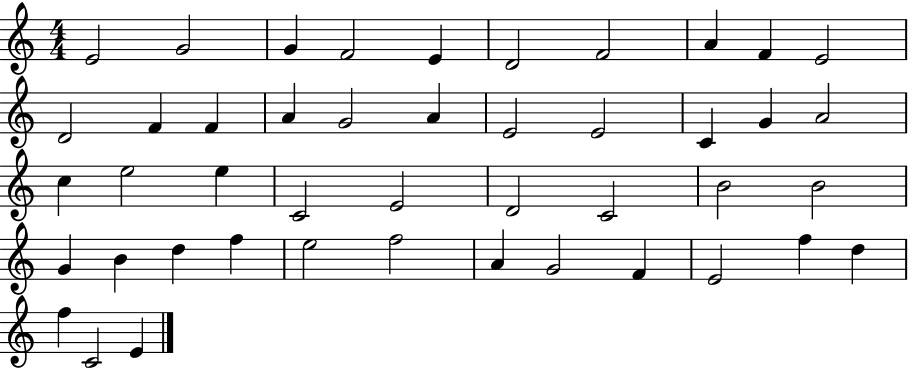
E4/h G4/h G4/q F4/h E4/q D4/h F4/h A4/q F4/q E4/h D4/h F4/q F4/q A4/q G4/h A4/q E4/h E4/h C4/q G4/q A4/h C5/q E5/h E5/q C4/h E4/h D4/h C4/h B4/h B4/h G4/q B4/q D5/q F5/q E5/h F5/h A4/q G4/h F4/q E4/h F5/q D5/q F5/q C4/h E4/q